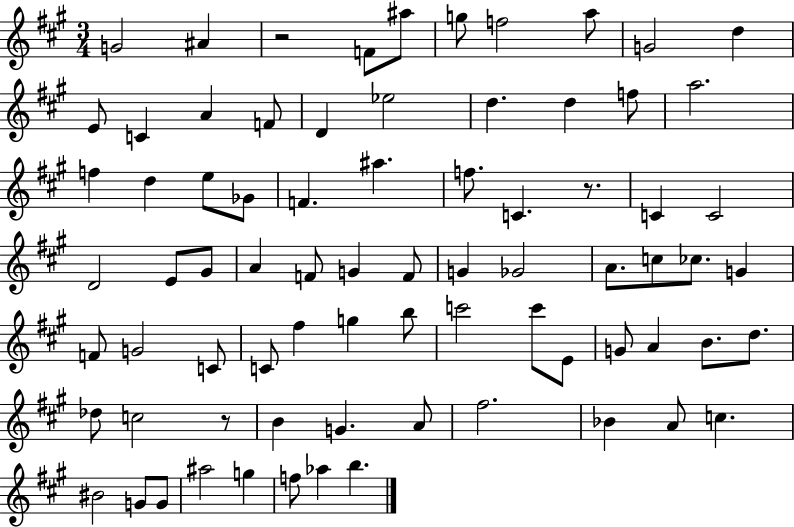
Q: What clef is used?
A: treble